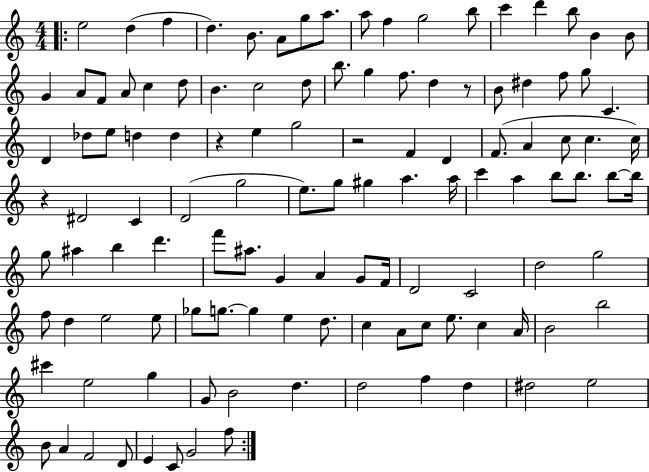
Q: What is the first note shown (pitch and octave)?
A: E5